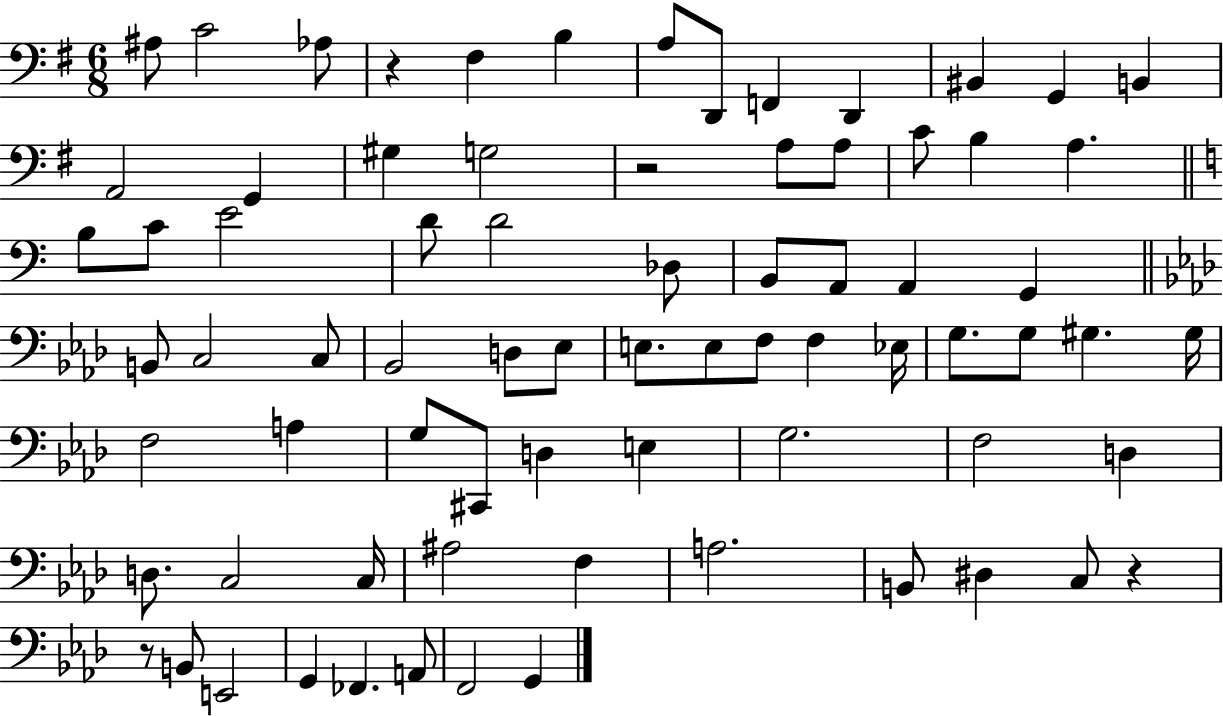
{
  \clef bass
  \numericTimeSignature
  \time 6/8
  \key g \major
  ais8 c'2 aes8 | r4 fis4 b4 | a8 d,8 f,4 d,4 | bis,4 g,4 b,4 | \break a,2 g,4 | gis4 g2 | r2 a8 a8 | c'8 b4 a4. | \break \bar "||" \break \key a \minor b8 c'8 e'2 | d'8 d'2 des8 | b,8 a,8 a,4 g,4 | \bar "||" \break \key f \minor b,8 c2 c8 | bes,2 d8 ees8 | e8. e8 f8 f4 ees16 | g8. g8 gis4. gis16 | \break f2 a4 | g8 cis,8 d4 e4 | g2. | f2 d4 | \break d8. c2 c16 | ais2 f4 | a2. | b,8 dis4 c8 r4 | \break r8 b,8 e,2 | g,4 fes,4. a,8 | f,2 g,4 | \bar "|."
}